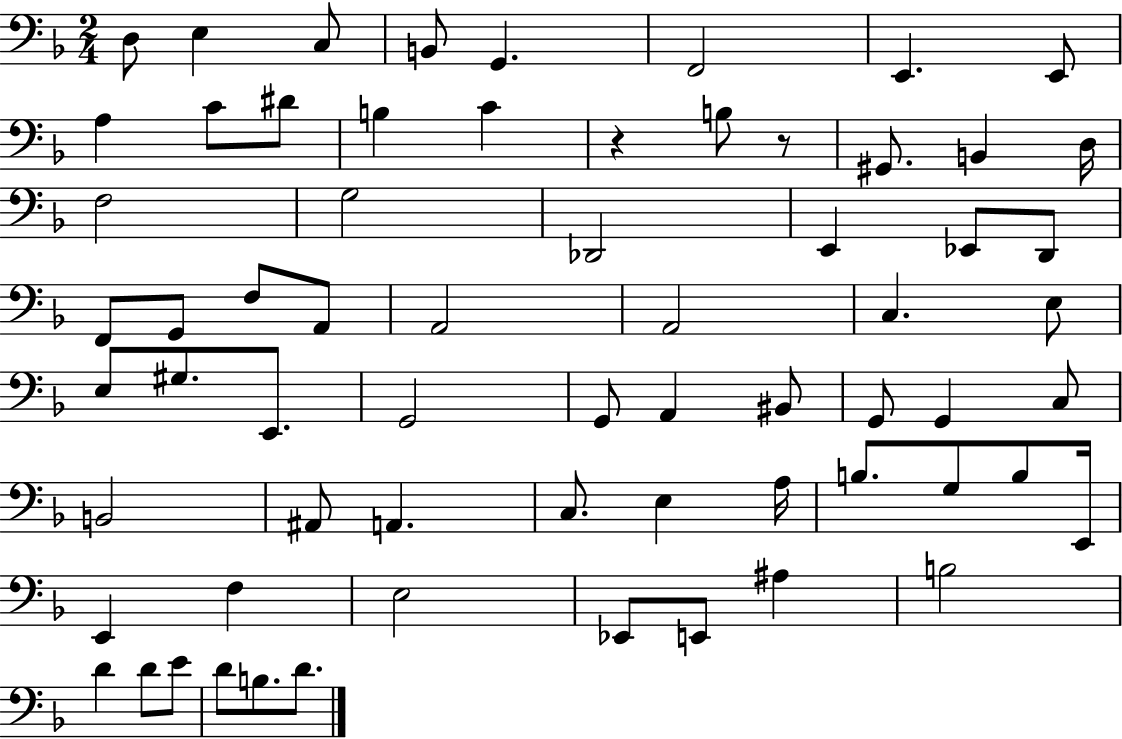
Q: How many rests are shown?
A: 2